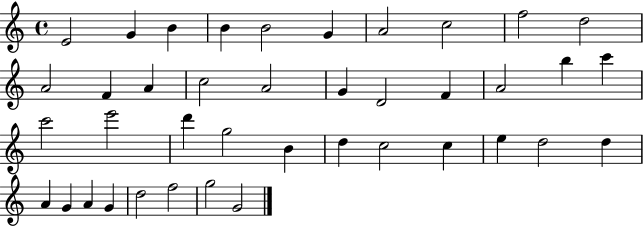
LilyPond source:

{
  \clef treble
  \time 4/4
  \defaultTimeSignature
  \key c \major
  e'2 g'4 b'4 | b'4 b'2 g'4 | a'2 c''2 | f''2 d''2 | \break a'2 f'4 a'4 | c''2 a'2 | g'4 d'2 f'4 | a'2 b''4 c'''4 | \break c'''2 e'''2 | d'''4 g''2 b'4 | d''4 c''2 c''4 | e''4 d''2 d''4 | \break a'4 g'4 a'4 g'4 | d''2 f''2 | g''2 g'2 | \bar "|."
}